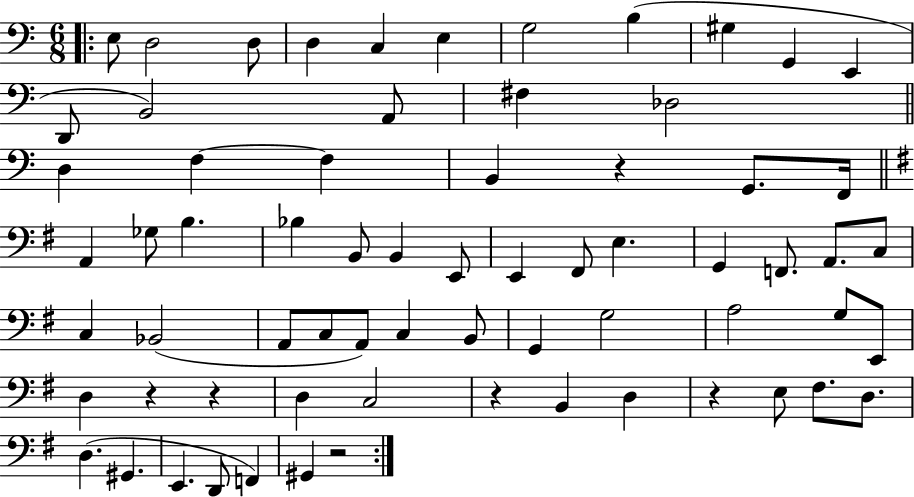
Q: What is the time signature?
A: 6/8